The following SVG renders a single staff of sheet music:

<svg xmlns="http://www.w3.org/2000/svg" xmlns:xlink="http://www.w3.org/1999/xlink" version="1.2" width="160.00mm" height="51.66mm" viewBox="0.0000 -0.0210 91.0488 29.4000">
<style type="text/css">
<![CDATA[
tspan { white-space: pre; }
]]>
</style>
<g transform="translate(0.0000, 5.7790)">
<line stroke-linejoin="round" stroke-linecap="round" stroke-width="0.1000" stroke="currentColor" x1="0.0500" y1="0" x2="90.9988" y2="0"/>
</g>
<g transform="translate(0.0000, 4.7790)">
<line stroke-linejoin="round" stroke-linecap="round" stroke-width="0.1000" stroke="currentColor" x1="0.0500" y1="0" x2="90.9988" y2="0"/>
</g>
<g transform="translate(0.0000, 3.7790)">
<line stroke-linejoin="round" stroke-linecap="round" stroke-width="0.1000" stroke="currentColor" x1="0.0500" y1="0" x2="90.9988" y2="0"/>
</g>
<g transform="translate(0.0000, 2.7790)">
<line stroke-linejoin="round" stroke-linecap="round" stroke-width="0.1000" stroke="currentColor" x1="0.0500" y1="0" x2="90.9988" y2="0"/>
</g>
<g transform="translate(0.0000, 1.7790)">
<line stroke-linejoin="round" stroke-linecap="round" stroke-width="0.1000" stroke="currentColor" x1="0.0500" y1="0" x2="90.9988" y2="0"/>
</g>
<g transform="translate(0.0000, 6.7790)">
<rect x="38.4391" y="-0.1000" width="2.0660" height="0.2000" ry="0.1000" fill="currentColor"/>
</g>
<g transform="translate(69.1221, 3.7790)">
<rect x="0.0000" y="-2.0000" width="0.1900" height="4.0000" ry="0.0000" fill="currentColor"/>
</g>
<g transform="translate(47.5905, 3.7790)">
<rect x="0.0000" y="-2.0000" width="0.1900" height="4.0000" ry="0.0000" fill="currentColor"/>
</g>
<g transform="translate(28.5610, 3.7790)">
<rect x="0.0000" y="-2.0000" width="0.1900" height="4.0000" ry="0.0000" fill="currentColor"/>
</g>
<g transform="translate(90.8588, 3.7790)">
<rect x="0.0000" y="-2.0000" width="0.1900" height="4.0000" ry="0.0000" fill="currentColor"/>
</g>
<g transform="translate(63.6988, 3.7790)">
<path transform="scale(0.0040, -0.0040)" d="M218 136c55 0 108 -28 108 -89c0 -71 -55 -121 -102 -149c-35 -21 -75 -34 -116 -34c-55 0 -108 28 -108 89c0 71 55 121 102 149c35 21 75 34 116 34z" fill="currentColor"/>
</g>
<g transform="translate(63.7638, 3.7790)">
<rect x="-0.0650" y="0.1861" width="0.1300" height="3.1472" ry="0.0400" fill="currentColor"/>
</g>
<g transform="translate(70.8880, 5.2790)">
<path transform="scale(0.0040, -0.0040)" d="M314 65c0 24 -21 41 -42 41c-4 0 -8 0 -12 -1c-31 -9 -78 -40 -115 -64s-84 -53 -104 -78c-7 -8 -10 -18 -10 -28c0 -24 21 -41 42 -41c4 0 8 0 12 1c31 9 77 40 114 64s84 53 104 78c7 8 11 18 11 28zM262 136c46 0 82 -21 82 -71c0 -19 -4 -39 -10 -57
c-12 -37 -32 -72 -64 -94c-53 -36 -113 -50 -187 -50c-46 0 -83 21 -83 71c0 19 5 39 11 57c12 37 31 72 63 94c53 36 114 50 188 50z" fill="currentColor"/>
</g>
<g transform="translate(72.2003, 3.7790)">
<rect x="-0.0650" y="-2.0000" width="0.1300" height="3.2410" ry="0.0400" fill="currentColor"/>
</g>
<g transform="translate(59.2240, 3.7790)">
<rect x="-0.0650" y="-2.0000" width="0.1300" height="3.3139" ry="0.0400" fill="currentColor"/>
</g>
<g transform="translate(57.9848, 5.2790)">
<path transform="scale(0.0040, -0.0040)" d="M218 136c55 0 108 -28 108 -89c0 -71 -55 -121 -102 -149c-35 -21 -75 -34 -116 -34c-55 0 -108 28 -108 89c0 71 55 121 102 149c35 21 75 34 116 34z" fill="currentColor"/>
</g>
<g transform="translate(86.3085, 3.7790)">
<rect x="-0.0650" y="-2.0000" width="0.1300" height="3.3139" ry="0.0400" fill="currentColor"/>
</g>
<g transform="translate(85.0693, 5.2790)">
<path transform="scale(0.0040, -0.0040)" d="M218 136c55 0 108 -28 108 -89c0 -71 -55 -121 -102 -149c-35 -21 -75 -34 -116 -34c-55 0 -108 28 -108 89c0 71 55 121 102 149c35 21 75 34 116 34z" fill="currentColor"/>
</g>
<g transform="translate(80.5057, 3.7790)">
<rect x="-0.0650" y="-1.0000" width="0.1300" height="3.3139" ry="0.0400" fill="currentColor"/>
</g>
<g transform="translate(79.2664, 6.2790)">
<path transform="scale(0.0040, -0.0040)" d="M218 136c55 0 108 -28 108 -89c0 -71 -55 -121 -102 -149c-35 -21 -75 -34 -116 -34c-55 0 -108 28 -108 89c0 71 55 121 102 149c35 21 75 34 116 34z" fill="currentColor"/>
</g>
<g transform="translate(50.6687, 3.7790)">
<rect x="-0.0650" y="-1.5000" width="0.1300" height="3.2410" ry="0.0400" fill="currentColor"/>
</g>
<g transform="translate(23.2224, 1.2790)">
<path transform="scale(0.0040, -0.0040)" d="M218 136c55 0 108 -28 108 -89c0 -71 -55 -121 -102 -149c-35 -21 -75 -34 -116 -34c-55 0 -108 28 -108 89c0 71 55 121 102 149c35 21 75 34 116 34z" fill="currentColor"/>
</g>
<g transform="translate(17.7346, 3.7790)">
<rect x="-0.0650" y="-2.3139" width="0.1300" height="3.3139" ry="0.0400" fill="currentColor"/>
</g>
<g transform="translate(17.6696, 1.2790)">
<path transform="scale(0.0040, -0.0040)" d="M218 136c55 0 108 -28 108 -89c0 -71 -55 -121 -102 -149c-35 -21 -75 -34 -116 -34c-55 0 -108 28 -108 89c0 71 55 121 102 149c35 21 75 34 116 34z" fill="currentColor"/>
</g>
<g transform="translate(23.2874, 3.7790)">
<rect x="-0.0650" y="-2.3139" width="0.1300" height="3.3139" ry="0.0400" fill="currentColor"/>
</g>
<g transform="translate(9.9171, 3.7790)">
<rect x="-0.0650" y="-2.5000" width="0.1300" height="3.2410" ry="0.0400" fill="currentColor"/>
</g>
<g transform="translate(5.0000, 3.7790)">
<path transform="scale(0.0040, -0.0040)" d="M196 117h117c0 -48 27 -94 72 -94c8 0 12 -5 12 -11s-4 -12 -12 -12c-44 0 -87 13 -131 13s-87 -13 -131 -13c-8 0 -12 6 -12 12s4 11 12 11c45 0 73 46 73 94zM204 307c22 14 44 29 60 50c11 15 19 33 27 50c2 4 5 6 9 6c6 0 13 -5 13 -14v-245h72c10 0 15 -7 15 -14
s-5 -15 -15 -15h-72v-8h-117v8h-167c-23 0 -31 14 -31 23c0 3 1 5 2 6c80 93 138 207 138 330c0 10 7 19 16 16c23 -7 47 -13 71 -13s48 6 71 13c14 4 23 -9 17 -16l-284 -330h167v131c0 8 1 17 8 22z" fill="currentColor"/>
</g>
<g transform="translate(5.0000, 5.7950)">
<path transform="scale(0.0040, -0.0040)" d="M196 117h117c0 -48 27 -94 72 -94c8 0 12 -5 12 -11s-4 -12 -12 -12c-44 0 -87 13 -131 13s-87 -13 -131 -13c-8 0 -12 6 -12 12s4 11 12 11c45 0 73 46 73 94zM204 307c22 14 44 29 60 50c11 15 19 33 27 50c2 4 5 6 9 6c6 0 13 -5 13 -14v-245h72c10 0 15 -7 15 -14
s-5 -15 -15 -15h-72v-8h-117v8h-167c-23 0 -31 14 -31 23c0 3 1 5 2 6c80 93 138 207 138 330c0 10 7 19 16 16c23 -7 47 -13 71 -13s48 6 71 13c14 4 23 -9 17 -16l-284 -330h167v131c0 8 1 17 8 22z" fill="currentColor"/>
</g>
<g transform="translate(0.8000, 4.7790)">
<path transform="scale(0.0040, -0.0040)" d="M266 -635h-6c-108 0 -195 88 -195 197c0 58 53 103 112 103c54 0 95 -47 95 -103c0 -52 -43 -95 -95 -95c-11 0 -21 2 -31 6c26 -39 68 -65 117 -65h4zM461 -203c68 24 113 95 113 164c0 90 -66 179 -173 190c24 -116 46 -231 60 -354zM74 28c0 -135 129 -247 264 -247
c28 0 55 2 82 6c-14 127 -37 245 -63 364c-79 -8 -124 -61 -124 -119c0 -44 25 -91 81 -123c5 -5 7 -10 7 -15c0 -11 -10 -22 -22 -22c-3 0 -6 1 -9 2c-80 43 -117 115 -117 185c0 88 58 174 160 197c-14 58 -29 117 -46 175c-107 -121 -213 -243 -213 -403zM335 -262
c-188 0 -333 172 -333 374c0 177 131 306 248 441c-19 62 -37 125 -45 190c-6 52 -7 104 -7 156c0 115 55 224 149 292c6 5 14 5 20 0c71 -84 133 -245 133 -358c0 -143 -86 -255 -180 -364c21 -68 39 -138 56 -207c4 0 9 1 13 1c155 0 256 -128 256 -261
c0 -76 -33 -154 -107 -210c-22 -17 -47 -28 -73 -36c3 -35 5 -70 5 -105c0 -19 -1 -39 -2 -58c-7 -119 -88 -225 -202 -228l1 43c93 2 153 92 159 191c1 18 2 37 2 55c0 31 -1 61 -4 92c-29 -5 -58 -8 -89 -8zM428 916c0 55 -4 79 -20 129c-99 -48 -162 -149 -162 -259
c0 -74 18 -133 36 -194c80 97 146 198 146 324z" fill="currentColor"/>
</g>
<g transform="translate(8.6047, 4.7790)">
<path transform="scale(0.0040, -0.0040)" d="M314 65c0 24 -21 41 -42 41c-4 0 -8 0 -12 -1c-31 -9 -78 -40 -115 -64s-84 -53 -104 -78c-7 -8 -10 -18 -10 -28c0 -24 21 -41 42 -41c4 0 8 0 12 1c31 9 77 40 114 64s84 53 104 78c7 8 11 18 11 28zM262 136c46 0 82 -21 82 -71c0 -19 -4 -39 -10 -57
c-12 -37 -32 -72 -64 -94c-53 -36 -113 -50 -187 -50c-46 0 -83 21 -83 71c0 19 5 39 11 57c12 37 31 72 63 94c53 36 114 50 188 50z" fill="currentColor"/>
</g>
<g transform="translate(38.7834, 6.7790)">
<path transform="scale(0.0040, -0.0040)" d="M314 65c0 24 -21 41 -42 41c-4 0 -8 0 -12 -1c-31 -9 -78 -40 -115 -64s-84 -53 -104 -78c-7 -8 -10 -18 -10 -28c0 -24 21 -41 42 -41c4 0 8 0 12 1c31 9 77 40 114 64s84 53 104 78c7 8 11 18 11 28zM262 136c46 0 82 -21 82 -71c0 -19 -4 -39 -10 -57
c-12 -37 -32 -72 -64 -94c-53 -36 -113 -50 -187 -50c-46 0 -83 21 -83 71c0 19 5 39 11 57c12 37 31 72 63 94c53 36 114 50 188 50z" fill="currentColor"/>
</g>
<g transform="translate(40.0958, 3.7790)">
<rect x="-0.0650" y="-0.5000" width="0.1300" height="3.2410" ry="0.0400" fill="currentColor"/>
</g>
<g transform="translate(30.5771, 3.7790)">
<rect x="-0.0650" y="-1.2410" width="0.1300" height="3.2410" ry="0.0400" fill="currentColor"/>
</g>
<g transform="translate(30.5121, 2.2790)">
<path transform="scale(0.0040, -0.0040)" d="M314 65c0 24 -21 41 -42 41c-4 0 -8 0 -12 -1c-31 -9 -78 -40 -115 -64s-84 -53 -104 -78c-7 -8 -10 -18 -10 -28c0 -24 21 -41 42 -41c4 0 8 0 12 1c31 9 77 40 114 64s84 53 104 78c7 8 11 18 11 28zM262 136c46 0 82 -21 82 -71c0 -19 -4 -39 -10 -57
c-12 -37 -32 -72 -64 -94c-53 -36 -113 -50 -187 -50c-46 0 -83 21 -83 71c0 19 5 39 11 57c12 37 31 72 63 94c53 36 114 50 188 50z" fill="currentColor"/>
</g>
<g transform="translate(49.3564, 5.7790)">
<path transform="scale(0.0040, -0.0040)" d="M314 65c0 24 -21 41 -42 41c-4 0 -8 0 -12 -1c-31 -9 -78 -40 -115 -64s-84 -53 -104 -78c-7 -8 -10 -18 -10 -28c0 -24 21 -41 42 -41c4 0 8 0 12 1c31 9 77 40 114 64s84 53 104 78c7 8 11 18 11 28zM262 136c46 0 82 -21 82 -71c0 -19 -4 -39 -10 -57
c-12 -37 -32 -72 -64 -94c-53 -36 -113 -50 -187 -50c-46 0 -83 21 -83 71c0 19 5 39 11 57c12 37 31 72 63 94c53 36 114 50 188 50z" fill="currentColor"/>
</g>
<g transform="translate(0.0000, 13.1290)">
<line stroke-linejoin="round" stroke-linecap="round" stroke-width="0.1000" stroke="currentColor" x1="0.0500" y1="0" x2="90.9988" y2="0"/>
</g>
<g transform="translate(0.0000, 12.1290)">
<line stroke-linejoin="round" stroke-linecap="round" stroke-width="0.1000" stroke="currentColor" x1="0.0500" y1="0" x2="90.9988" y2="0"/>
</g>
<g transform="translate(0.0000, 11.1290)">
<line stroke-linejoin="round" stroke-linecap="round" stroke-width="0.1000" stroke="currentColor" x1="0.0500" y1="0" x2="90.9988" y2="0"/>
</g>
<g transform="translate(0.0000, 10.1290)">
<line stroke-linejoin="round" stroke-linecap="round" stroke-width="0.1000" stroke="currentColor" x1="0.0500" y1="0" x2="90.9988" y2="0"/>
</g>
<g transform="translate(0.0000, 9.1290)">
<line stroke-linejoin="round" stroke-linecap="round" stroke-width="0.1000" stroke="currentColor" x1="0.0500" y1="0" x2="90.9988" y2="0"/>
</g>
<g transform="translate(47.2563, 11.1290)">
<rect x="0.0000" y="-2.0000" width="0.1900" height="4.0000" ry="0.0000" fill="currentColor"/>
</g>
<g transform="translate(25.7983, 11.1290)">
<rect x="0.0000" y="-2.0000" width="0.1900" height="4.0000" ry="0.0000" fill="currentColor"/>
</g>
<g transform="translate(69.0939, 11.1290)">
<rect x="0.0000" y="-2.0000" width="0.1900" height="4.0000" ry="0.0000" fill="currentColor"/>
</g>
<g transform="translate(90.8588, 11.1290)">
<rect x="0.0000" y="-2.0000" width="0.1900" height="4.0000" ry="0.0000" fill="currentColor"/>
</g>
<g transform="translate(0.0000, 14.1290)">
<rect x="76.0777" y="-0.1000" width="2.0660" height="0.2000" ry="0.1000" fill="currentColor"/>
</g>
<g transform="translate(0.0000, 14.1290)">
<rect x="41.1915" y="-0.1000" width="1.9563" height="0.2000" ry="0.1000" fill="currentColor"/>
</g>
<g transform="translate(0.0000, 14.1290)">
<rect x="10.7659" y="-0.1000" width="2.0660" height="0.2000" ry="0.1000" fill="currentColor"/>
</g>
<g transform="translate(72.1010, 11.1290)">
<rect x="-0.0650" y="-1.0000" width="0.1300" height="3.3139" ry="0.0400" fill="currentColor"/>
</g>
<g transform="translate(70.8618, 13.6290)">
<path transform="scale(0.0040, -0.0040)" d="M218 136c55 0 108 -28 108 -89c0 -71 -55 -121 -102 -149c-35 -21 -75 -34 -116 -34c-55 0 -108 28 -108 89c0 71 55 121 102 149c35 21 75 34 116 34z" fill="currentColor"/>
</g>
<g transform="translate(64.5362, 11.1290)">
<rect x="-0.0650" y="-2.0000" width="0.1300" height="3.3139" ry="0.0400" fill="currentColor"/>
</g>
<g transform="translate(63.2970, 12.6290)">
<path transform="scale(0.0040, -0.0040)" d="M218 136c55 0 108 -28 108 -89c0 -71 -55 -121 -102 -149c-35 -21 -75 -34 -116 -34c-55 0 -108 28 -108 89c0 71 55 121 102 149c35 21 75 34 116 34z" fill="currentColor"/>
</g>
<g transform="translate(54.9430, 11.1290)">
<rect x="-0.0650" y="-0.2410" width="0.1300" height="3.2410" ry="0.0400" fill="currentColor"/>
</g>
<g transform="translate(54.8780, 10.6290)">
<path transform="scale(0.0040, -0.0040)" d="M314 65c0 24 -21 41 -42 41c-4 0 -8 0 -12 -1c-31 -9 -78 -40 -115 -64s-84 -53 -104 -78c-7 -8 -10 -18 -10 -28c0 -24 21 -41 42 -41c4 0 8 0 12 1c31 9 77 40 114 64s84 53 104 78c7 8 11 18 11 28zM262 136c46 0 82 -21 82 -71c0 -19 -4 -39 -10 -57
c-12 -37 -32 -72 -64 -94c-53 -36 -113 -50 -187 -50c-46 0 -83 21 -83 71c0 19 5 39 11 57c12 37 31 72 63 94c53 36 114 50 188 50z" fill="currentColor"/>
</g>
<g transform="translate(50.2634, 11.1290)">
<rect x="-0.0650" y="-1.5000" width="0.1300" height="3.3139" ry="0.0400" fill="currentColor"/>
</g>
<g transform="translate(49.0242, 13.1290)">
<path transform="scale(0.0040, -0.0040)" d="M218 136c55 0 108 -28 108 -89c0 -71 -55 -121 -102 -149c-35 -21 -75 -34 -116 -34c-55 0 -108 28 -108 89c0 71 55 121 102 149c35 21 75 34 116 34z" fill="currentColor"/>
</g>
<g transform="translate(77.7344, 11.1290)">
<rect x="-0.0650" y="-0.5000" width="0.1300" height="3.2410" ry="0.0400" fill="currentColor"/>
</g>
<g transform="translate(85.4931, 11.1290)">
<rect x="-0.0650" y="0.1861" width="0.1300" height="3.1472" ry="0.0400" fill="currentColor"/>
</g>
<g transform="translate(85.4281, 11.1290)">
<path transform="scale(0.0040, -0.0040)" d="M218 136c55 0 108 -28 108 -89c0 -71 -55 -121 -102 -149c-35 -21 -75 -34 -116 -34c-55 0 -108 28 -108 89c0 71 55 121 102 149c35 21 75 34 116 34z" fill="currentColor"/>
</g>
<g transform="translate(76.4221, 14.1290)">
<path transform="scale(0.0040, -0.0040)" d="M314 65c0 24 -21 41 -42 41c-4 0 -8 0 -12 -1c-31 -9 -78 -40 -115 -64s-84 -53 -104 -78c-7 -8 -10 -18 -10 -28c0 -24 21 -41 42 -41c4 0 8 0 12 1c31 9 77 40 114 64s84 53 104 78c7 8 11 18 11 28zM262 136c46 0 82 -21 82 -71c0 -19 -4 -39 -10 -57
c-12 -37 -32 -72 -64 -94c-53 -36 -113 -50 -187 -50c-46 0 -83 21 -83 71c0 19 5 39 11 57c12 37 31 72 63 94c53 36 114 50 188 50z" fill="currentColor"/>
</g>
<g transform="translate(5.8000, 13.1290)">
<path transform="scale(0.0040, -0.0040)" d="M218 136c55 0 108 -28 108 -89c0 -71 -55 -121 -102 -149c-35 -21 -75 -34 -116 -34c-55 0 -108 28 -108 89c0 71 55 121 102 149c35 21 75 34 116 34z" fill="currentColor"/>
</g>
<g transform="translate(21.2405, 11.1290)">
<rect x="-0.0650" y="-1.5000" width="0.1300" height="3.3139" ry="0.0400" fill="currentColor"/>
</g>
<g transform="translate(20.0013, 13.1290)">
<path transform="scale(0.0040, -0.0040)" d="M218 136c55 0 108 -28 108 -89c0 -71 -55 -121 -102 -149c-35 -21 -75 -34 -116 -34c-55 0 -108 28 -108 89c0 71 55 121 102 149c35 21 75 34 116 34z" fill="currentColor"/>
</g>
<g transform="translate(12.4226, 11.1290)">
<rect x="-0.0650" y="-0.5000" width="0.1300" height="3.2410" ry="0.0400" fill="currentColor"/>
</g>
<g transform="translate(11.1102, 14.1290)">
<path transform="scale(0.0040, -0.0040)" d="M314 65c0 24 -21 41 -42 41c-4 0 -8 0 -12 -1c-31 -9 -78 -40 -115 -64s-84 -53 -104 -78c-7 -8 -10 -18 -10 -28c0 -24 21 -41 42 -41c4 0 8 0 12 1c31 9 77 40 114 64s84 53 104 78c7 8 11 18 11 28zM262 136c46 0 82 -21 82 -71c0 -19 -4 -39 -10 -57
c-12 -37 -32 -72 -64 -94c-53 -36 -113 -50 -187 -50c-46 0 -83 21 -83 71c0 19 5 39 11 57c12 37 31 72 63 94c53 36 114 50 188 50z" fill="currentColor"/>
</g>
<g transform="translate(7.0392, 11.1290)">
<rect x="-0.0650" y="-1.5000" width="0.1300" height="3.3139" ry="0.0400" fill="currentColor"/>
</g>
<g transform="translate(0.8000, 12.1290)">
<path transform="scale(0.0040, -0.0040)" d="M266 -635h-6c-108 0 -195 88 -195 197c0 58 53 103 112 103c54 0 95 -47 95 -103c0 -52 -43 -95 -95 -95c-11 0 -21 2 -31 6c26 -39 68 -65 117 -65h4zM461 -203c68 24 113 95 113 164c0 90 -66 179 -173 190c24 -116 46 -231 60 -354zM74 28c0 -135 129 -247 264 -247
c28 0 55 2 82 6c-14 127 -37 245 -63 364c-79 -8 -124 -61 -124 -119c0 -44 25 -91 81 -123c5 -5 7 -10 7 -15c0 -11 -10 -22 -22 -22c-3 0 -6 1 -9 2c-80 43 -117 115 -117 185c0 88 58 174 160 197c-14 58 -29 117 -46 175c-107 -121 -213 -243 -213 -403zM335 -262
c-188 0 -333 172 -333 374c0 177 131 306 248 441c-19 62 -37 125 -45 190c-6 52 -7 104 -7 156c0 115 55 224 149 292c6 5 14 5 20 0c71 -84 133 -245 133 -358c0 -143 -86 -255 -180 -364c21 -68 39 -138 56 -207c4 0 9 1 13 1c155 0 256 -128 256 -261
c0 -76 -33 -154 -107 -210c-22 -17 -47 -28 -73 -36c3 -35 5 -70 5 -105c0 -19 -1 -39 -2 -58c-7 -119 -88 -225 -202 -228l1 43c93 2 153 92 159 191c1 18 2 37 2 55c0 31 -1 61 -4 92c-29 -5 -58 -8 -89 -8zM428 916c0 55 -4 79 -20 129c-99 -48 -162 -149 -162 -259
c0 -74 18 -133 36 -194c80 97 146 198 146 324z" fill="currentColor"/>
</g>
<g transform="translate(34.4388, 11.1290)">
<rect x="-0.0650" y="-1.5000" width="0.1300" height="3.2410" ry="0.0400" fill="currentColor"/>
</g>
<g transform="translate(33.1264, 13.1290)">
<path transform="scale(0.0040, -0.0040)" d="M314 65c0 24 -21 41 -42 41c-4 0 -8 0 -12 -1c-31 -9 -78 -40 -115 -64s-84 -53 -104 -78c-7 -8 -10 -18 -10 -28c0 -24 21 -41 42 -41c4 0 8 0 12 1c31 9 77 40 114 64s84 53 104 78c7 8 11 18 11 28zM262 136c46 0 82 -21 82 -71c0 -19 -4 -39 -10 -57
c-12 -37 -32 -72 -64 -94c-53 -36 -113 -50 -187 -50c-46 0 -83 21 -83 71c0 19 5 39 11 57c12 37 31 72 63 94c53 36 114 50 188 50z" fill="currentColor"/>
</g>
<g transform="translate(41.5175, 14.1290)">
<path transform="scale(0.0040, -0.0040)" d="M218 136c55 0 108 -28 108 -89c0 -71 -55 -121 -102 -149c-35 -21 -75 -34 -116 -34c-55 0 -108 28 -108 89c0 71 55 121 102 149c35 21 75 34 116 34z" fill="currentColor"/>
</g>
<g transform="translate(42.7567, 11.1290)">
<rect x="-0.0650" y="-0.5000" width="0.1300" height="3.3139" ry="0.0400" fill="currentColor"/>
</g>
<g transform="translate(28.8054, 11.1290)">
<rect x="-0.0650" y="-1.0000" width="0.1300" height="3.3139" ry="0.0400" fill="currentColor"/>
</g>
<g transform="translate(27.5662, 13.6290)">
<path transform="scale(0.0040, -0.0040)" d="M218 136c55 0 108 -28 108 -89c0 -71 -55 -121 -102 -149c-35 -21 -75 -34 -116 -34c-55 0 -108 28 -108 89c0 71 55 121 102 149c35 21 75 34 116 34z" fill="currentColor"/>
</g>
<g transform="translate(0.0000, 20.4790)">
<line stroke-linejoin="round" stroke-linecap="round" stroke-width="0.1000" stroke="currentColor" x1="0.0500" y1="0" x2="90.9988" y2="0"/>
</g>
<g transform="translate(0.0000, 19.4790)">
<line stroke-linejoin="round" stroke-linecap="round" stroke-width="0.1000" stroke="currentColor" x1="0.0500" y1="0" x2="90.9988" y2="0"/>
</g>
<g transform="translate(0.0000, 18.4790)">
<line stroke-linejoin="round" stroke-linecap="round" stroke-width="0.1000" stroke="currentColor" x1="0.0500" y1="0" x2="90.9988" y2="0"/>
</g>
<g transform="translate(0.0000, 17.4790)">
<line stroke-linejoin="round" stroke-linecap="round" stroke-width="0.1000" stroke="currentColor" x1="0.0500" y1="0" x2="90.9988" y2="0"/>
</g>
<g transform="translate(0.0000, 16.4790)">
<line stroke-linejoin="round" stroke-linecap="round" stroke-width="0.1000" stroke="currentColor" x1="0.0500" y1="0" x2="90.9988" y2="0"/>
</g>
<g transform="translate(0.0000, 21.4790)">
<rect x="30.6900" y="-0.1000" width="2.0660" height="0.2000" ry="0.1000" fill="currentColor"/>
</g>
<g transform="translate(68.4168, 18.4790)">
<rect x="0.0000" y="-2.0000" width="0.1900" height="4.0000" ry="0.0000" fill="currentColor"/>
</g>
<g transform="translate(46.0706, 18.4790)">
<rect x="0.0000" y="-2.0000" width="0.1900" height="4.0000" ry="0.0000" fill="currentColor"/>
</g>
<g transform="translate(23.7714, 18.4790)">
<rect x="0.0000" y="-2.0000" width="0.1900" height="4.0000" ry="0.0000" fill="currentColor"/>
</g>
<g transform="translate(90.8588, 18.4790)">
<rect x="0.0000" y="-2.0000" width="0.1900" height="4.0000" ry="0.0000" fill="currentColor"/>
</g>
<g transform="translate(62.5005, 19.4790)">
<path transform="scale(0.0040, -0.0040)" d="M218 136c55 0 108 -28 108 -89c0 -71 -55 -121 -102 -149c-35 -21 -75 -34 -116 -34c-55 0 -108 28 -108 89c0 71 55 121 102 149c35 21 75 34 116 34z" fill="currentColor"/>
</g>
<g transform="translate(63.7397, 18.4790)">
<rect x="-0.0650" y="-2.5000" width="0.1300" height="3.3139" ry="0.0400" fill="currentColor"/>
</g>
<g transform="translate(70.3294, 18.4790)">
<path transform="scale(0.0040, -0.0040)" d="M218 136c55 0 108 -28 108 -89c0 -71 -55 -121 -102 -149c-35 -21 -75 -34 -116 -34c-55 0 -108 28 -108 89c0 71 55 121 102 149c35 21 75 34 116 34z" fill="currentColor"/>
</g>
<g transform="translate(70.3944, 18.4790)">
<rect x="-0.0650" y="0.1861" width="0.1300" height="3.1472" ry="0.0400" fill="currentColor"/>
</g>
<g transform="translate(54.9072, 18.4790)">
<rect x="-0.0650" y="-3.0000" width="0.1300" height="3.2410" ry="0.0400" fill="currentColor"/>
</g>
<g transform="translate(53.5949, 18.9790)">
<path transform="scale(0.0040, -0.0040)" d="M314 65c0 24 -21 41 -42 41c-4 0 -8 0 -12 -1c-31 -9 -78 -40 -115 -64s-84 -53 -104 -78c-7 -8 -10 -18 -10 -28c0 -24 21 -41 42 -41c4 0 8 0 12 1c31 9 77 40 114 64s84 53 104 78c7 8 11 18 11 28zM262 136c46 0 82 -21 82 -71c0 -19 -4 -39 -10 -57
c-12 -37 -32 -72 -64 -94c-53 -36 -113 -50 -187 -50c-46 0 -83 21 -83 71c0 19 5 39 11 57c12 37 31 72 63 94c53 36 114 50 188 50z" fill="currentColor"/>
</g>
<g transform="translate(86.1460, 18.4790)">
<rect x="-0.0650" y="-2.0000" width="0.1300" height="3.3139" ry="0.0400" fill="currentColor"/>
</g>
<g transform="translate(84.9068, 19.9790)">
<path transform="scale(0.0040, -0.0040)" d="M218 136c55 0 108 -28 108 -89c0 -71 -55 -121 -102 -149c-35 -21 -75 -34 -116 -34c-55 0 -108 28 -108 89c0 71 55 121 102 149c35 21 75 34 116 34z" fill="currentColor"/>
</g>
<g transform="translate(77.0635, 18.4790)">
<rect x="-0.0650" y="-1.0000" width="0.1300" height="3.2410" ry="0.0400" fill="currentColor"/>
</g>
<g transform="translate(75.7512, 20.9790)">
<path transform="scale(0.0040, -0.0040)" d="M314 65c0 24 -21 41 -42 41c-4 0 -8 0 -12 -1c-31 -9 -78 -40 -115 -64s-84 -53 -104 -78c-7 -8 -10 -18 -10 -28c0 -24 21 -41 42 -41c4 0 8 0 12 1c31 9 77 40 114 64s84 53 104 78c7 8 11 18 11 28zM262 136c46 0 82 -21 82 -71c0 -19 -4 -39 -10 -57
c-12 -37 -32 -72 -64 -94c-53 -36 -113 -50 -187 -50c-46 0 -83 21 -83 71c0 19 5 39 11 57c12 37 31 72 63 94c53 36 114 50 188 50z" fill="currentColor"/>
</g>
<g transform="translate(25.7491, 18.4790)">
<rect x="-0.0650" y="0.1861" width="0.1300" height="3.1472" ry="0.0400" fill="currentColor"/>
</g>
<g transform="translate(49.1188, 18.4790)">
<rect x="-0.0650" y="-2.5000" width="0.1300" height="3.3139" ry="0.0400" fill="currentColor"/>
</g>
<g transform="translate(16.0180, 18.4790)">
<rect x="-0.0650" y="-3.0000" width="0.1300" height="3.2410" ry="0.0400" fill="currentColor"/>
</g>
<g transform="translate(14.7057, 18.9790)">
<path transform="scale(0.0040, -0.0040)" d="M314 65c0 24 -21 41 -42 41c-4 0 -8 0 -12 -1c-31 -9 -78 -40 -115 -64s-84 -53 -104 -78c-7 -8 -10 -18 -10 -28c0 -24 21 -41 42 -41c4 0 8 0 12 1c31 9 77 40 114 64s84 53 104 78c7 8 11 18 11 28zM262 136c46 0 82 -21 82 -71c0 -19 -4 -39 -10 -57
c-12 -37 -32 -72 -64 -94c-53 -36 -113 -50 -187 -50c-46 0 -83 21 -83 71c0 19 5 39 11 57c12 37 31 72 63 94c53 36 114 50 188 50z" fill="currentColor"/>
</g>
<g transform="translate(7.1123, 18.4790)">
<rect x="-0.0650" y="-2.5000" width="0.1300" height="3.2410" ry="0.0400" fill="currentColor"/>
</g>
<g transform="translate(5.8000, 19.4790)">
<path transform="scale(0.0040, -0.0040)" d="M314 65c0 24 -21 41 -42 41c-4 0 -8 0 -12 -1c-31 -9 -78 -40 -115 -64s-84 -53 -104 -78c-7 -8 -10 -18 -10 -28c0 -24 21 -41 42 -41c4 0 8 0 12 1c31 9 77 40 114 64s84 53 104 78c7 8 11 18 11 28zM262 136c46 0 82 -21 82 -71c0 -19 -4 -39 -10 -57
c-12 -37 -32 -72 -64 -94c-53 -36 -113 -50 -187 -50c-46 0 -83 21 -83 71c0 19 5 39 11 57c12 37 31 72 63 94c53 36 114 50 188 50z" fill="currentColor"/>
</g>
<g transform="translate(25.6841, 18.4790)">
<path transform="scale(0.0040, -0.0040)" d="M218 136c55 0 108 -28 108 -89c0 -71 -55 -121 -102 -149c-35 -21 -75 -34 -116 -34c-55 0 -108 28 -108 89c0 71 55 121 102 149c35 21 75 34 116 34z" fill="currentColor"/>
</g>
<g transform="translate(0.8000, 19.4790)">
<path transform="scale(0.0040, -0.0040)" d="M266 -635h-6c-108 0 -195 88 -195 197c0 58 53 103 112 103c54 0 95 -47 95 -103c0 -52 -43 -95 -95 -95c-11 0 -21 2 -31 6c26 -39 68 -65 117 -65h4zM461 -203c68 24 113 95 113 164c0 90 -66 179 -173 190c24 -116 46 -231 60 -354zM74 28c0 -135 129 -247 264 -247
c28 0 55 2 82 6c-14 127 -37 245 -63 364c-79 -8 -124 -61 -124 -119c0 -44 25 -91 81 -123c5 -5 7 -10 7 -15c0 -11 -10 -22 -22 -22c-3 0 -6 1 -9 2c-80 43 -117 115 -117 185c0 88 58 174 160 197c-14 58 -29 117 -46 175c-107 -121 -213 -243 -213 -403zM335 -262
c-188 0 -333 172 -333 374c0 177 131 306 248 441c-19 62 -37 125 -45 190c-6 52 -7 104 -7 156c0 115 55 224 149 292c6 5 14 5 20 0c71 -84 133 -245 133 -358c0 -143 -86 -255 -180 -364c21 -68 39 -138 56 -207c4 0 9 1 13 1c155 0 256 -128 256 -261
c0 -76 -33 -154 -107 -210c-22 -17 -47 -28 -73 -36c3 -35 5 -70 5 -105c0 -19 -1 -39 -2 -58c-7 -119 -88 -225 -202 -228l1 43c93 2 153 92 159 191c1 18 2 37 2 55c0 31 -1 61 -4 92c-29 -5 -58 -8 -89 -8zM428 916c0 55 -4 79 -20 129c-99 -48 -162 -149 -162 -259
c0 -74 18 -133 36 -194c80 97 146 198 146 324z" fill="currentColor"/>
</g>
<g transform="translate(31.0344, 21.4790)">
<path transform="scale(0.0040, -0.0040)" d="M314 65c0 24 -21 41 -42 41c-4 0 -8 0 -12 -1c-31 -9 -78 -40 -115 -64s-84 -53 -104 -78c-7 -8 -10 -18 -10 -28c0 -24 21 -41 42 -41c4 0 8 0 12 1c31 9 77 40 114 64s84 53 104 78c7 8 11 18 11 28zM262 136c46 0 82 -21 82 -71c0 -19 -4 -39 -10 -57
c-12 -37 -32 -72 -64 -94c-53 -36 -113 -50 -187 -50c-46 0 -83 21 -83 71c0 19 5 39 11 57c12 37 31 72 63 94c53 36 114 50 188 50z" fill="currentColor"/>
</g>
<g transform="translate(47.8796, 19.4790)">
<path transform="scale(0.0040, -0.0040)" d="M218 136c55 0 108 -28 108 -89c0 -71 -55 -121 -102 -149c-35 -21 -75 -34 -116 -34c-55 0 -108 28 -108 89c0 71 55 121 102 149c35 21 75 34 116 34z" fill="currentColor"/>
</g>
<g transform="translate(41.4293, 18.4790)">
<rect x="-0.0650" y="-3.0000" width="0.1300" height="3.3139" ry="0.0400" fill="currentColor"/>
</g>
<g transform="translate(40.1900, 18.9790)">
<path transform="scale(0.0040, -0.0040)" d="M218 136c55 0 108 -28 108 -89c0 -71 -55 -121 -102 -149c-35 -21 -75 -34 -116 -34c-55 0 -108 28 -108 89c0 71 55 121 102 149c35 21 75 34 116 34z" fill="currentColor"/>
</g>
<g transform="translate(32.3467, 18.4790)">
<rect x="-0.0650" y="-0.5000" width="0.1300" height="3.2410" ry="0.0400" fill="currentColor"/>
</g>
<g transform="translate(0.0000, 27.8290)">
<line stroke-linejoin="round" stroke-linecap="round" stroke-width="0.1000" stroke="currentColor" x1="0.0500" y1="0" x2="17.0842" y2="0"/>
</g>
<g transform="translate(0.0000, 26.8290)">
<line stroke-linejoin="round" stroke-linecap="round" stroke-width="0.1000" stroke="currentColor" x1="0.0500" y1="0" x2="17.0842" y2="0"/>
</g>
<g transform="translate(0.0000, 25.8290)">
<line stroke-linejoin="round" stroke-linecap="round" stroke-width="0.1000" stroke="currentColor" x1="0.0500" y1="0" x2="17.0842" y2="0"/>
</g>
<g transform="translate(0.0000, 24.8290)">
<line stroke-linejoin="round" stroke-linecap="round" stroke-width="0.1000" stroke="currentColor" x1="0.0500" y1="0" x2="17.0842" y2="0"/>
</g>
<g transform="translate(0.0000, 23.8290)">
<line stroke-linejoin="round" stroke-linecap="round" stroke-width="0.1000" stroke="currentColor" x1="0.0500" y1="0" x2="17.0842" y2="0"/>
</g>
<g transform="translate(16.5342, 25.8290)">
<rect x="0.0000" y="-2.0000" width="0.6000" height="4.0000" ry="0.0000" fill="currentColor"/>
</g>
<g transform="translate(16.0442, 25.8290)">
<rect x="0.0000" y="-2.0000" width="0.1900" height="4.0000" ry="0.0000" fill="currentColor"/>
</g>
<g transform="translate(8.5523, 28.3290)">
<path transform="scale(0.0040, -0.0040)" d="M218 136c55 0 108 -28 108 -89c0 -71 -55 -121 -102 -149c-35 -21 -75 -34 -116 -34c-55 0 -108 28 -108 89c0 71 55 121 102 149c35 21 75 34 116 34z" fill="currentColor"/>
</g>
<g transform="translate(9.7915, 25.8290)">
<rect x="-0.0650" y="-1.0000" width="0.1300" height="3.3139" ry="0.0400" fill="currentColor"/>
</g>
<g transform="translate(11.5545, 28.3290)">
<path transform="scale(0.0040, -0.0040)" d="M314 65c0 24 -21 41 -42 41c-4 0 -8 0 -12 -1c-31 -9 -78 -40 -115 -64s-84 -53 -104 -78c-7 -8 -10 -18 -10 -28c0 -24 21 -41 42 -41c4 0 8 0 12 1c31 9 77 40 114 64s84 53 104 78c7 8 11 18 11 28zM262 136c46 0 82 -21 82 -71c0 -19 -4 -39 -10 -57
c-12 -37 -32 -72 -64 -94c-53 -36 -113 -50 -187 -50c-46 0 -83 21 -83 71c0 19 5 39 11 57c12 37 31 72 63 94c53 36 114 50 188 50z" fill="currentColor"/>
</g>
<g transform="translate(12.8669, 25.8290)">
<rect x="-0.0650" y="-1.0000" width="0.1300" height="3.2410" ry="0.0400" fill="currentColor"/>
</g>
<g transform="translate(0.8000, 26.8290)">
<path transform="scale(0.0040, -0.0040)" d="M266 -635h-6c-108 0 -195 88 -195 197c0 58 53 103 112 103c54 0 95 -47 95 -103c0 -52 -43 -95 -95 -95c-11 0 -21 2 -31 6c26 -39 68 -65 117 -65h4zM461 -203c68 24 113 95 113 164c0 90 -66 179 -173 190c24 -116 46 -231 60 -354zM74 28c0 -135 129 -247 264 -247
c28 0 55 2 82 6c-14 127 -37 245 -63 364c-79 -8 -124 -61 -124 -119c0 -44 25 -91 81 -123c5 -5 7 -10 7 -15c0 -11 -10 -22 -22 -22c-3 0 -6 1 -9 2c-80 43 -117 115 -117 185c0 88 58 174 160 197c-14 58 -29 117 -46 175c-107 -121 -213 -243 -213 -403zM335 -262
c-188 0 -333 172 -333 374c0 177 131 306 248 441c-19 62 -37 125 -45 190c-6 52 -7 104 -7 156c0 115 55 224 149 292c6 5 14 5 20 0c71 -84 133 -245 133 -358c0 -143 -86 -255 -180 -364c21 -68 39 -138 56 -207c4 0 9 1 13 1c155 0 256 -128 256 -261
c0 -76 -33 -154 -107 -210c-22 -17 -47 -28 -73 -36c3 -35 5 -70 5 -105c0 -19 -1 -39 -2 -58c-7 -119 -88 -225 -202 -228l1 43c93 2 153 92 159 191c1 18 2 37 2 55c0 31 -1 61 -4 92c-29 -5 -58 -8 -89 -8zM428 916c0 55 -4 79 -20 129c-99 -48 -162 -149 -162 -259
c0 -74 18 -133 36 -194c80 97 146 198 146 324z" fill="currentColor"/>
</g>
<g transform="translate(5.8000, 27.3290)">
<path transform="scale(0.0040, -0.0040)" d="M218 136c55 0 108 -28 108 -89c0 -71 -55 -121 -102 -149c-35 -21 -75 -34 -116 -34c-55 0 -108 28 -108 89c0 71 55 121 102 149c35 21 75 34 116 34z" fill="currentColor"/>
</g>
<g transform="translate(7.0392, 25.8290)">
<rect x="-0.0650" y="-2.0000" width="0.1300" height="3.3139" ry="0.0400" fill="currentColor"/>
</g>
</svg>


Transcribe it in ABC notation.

X:1
T:
M:4/4
L:1/8
K:C
G4 g2 g2 | e4 C4 | E4 F2 B2 | F4 D2 F2 |
E2 C4 E2 | D2 E4 C2 | E2 c4 F2 | D2 C4 B2 |
G4 A4 | B2 C4 A2 | G2 A4 G2 | B2 D4 F2 |
F2 D2 D4 |]